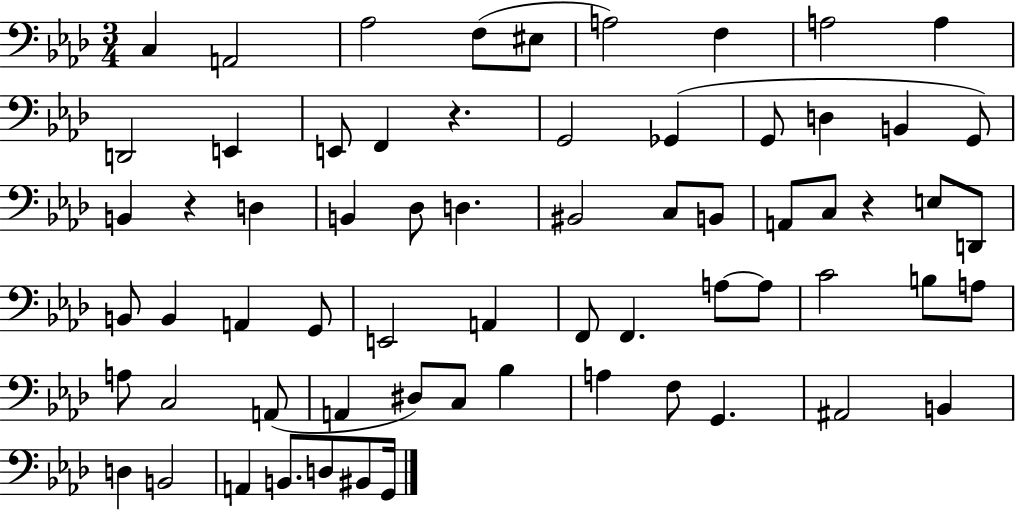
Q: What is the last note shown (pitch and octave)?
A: G2